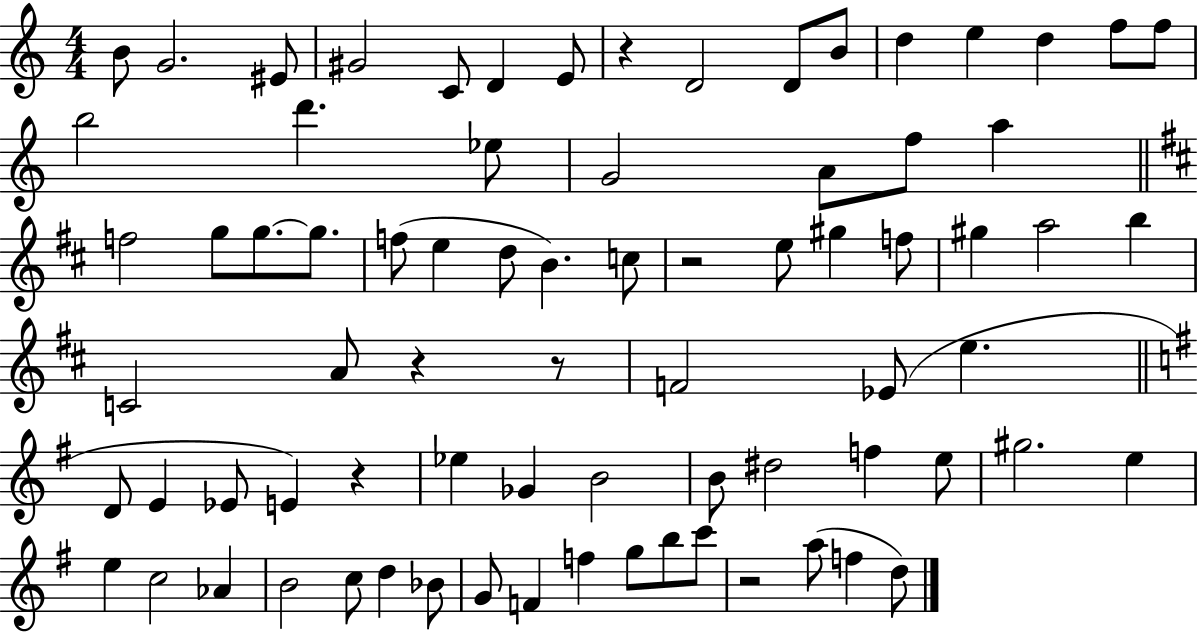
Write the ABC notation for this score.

X:1
T:
M:4/4
L:1/8
K:C
B G6 ^E | ^G4 C D2 E | z2 D4 D B | d2 e2 d2 f f |
b4 d'3 _e | G4 A f a2 ||
K:D
=f4 g g3/2- g3/2 | (=f e2 d B3) =c | z4 e ^g2 =f | ^g2 a4 b2 |
=C4 A z2 z | =F4 (_E =e3 ||
K:Em
D E2 _E =E2) z2 | _e2 _G2 B4 | B ^d4 =f2 e | ^g6 e2 |
e2 c4 _A2 | B4 c d2 _B | G =F2 =f2 g b c' | z4 (a =f2 d) |]